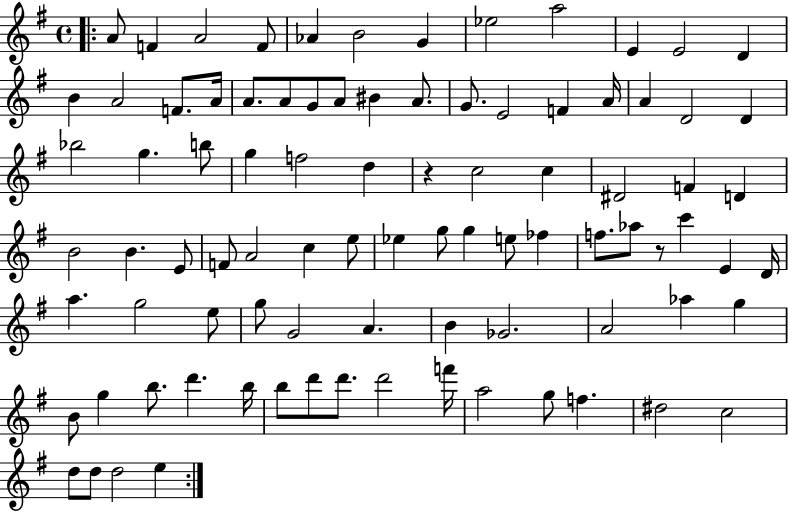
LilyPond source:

{
  \clef treble
  \time 4/4
  \defaultTimeSignature
  \key g \major
  \repeat volta 2 { \bar ".|:" a'8 f'4 a'2 f'8 | aes'4 b'2 g'4 | ees''2 a''2 | e'4 e'2 d'4 | \break b'4 a'2 f'8. a'16 | a'8. a'8 g'8 a'8 bis'4 a'8. | g'8. e'2 f'4 a'16 | a'4 d'2 d'4 | \break bes''2 g''4. b''8 | g''4 f''2 d''4 | r4 c''2 c''4 | dis'2 f'4 d'4 | \break b'2 b'4. e'8 | f'8 a'2 c''4 e''8 | ees''4 g''8 g''4 e''8 fes''4 | f''8. aes''8 r8 c'''4 e'4 d'16 | \break a''4. g''2 e''8 | g''8 g'2 a'4. | b'4 ges'2. | a'2 aes''4 g''4 | \break b'8 g''4 b''8. d'''4. b''16 | b''8 d'''8 d'''8. d'''2 f'''16 | a''2 g''8 f''4. | dis''2 c''2 | \break d''8 d''8 d''2 e''4 | }
}